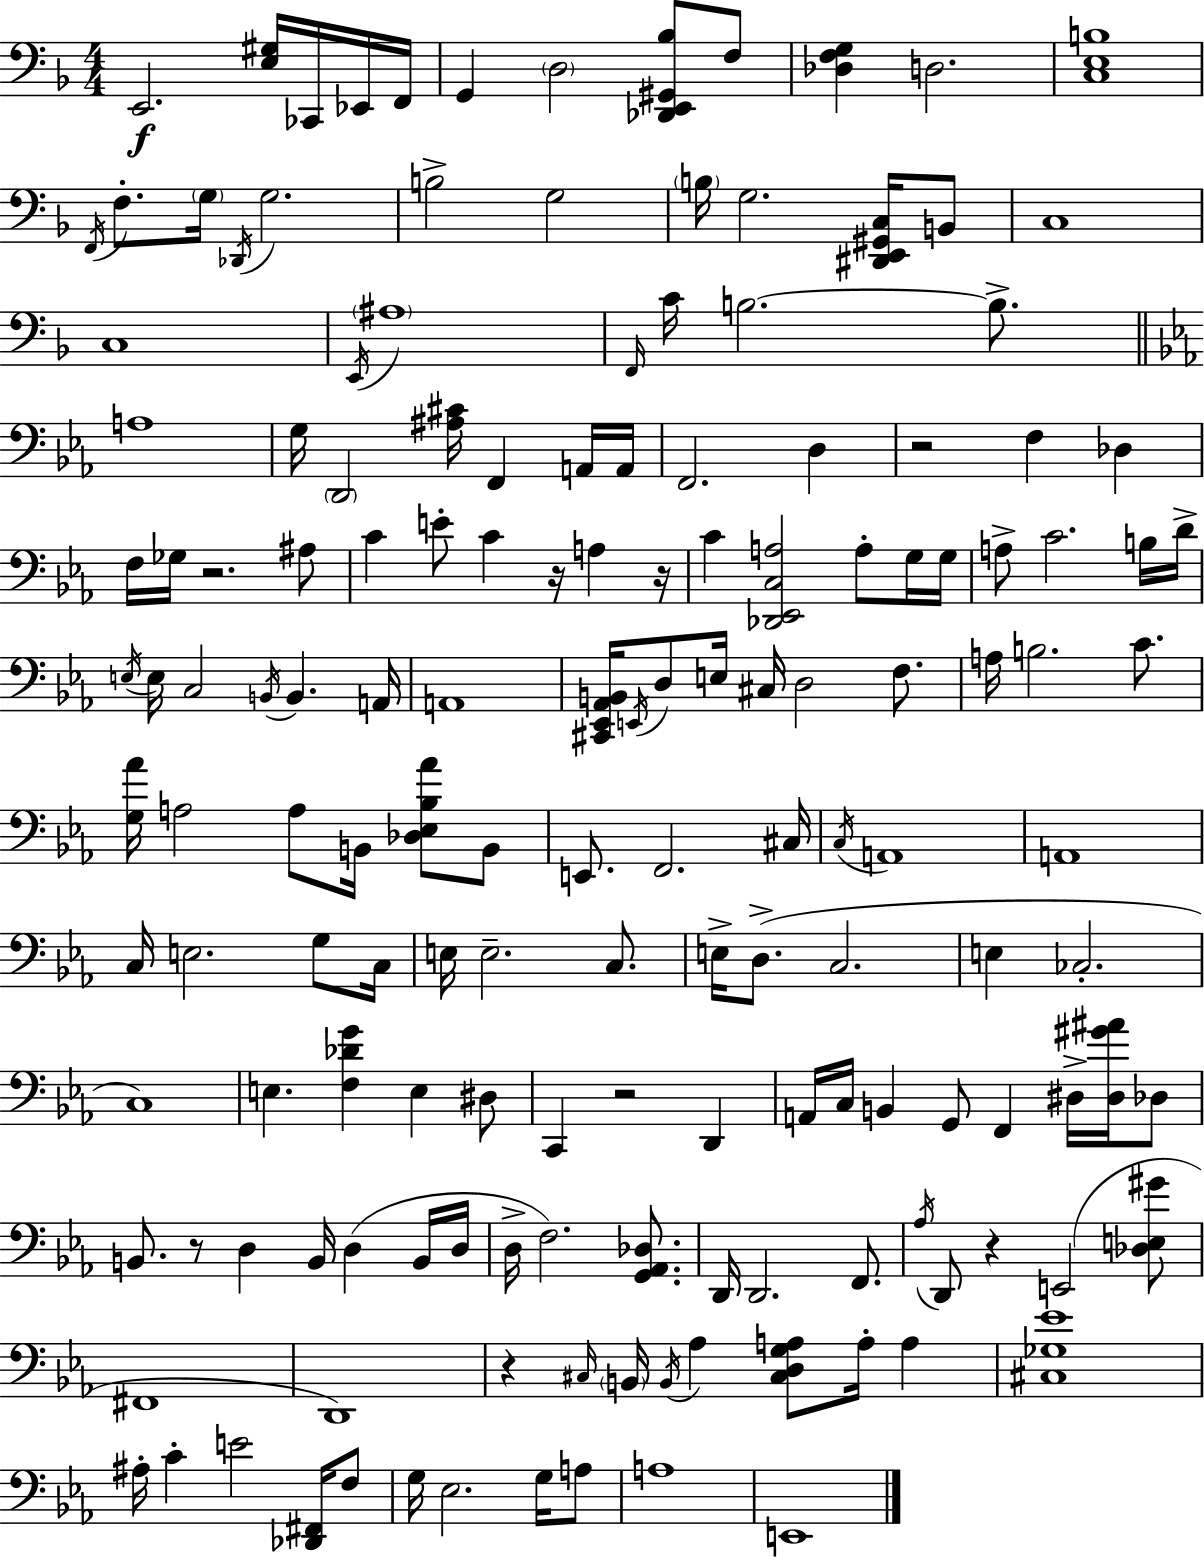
X:1
T:
M:4/4
L:1/8
K:F clef=bass
!f!E,,6 [E,^G,]/2 _C,,/2 _E,,/2 F,,/2 | G,,2 D,4 [_D,,E,,^G,,B,] F, | [_D,F,G,]2 =D,6 | [C,E,=B,]8 |
{/F,,/2} .F,3/2 G,/2 {/_D,,/2} G,6 | !accent!=B,4 G,4 | =B,/2 G,6 [^D,,E,,^G,,C,]/2 =B,, | C,8 |
C,8 | {/E,,/2} ^A,8 | {F,,/2} C/2 =B,6- !accent!=B,3/2 ||
K:Cm clef=bass
=A,8 | G,/2 D,,4 [^A,^C]/2 F,,2 =A,,/2 =A,,/2 | F,,6 D,2 | z4 F,2 _D,2 |
F,/2 _G,/2 z6 ^A, | C2 .=E C2 z/2 =A,2 z/2 | C2 [_D,,E,,C,=A,]4 .=A, G,/2 G,/2 | !accent!=A, C6 =B,/2 !accent!D/2 |
{/=E,/2} =E,/2 C,4 {/=B,,/2} =B,,3 =A,,/2 | =A,,8 | [^C,,E,,A,,=B,,]/2 {/=E,,/2} D, =E,/2 ^C,/2 D,4 F,3/2 | =A,/2 =B,6 C3/2 |
[G,A]/2 =A,4 =A, =B,,/2 [_D,E,_B,_A] =B,, | =E,,3/2 F,,6 ^C,/2 | {/C,/2} =A,,8 | =A,,8 |
C,/2 =E,6 G, C,/2 | =E,/2 !tenuto!=E,6 C,3/2 | !accent!=E,/2 (!accent!D,3/2 C,6 | =E,2 ._C,6 |
C,8) | =E,3 [F,_DG]2 =E,2 ^D, | C,,2 z4 D,,2 | =A,,/2 C,/2 =B,,2 G,, F,,2 !accent!^D,/2 [^D,^G^A]/2 _D, |
=B,,3/2 z D,2 =B,,/2 (D,2 =B,,/2 D,/2 | !accent!D,/2 F,6) [G,,A,,_D,]3/2 | D,,/2 D,,6 F,,3/2 | {/A,/2} D,, z2 (=E,,4 [_D,=E,^G] |
^F,,8 | D,,8) | z2 {^C,/2} =B,,/2 {/=B,,/2} A,2 [^C,D,G,=A,] .=A,/2 =A,2 | [^C,_G,E]8 |
.^A,/2 .C2 =E4 [_D,,^F,,]/2 =F, | G,/2 E,6 G,/2 =A, | =A,8 | =E,,8 |]